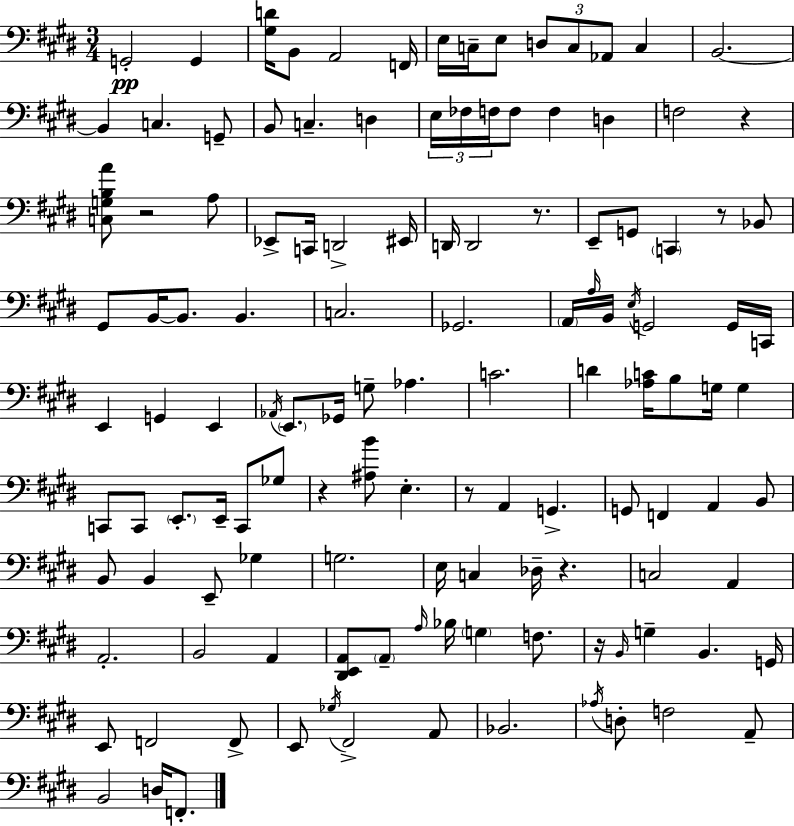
G2/h G2/q [G#3,D4]/s B2/e A2/h F2/s E3/s C3/s E3/e 3(D3/e C3/e Ab2/e) C3/q B2/h. B2/q C3/q. G2/e B2/e C3/q. D3/q 3(E3/s Fb3/s F3/s) F3/e F3/q D3/q F3/h R/q [C3,G3,B3,A4]/e R/h A3/e Eb2/e C2/s D2/h E#2/s D2/s D2/h R/e. E2/e G2/e C2/q R/e Bb2/e G#2/e B2/s B2/e. B2/q. C3/h. Gb2/h. A2/s {A3/s} B2/s {E3/s} G2/h G2/s C2/s E2/q G2/q E2/q {Ab2/s} E2/e. Gb2/s G3/e Ab3/q. C4/h. D4/q [Ab3,C4]/s B3/e G3/s G3/q C2/e C2/e E2/e. E2/s C2/e Gb3/e R/q [A#3,B4]/e E3/q. R/e A2/q G2/q. G2/e F2/q A2/q B2/e B2/e B2/q E2/e Gb3/q G3/h. E3/s C3/q Db3/s R/q. C3/h A2/q A2/h. B2/h A2/q [D#2,E2,A2]/e A2/e {A3/s} Bb3/s G3/q F3/e. R/s {B2/s} G3/q B2/q. G2/s E2/e F2/h F2/e E2/e {Gb3/s} F#2/h A2/e Bb2/h. {Ab3/s} D3/e F3/h A2/e B2/h D3/s F2/e.